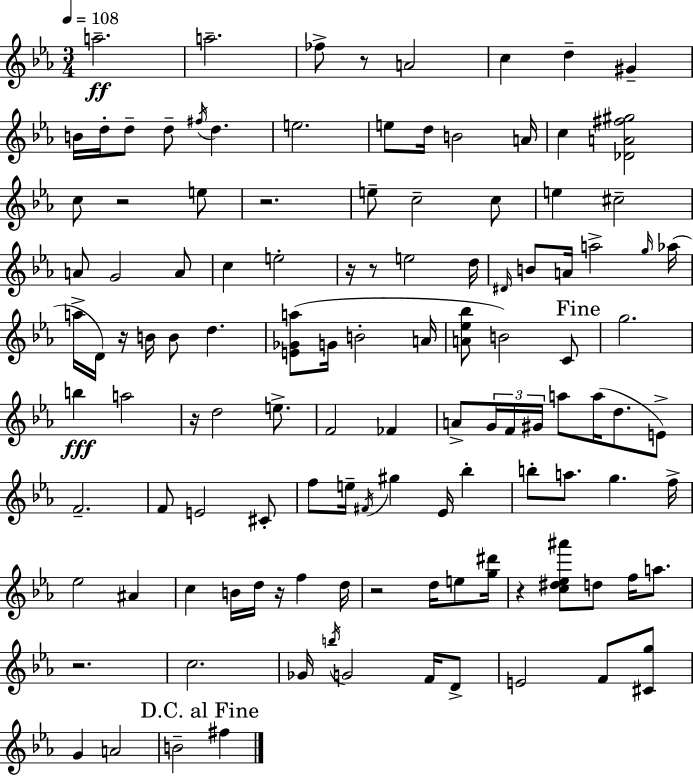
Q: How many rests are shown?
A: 11